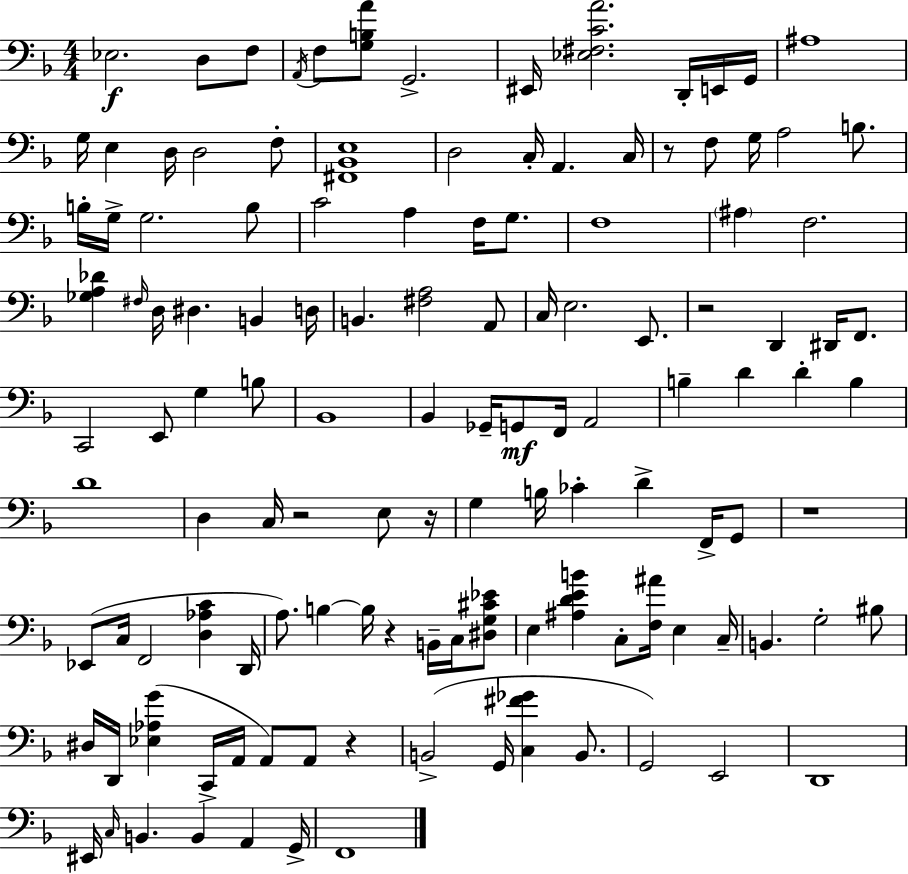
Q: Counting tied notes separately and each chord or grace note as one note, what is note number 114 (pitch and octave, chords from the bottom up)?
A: B2